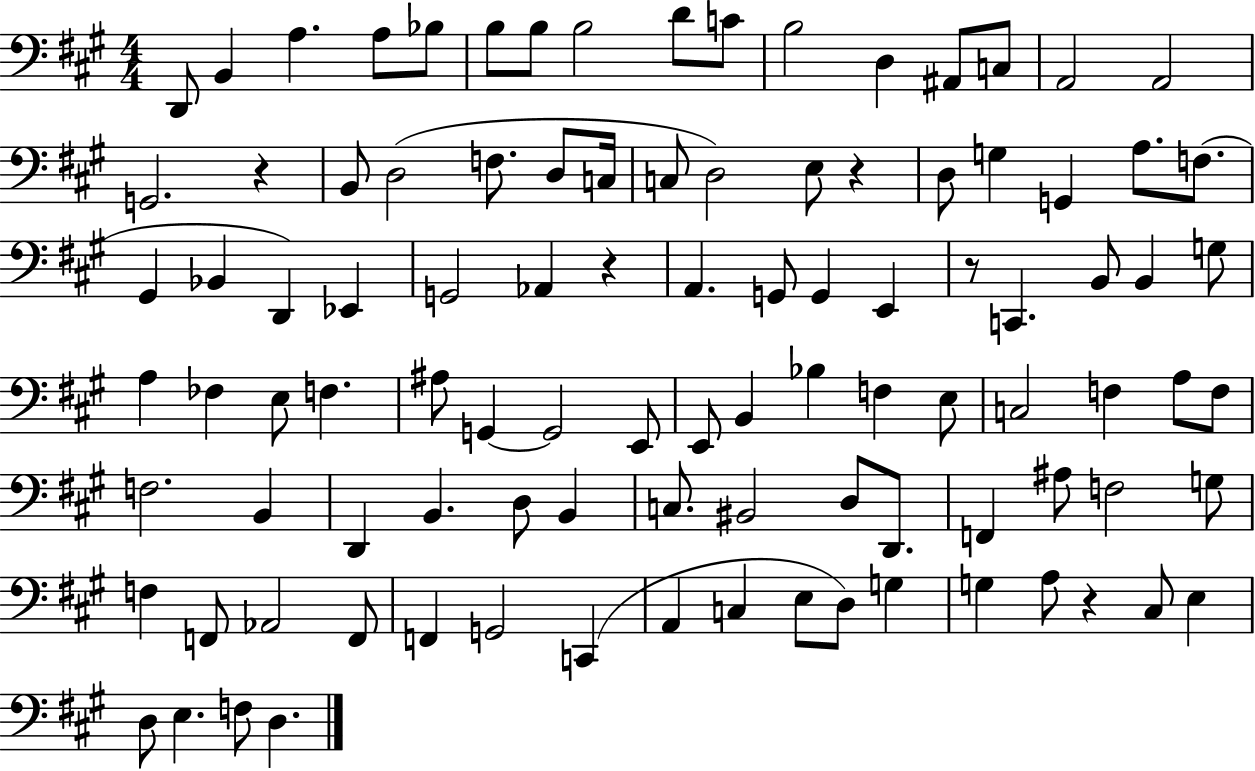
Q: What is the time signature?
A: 4/4